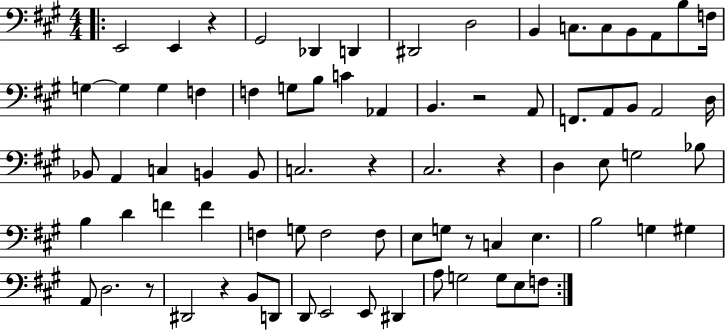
E2/h E2/q R/q G#2/h Db2/q D2/q D#2/h D3/h B2/q C3/e. C3/e B2/e A2/e B3/e F3/s G3/q G3/q G3/q F3/q F3/q G3/e B3/e C4/q Ab2/q B2/q. R/h A2/e F2/e. A2/e B2/e A2/h D3/s Bb2/e A2/q C3/q B2/q B2/e C3/h. R/q C#3/h. R/q D3/q E3/e G3/h Bb3/e B3/q D4/q F4/q F4/q F3/q G3/e F3/h F3/e E3/e G3/e R/e C3/q E3/q. B3/h G3/q G#3/q A2/e D3/h. R/e D#2/h R/q B2/e D2/e D2/e E2/h E2/e D#2/q A3/e G3/h G3/e E3/e F3/e